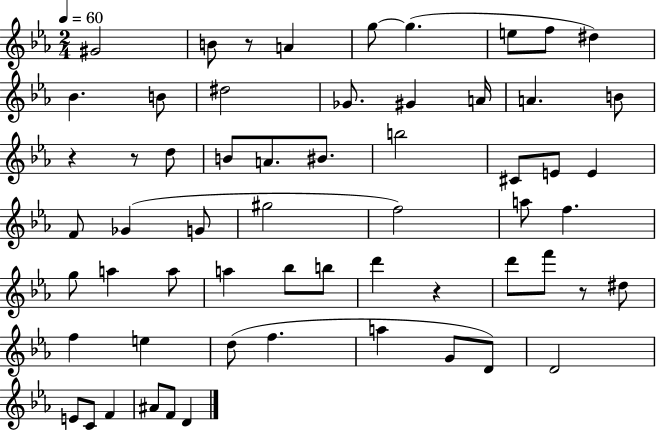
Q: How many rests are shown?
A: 5